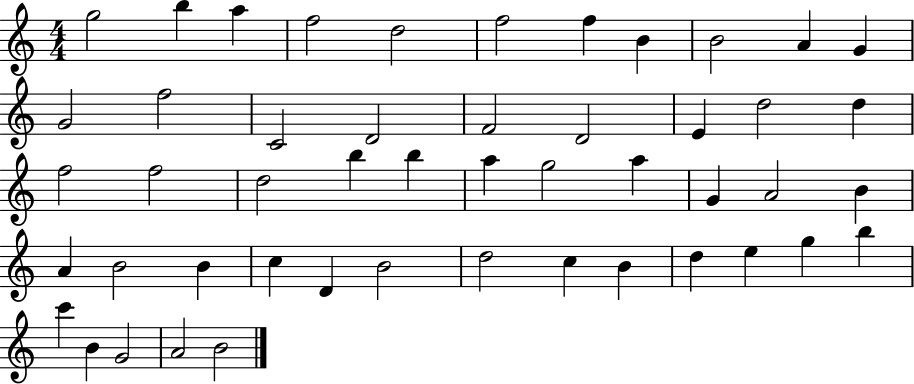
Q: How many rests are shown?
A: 0